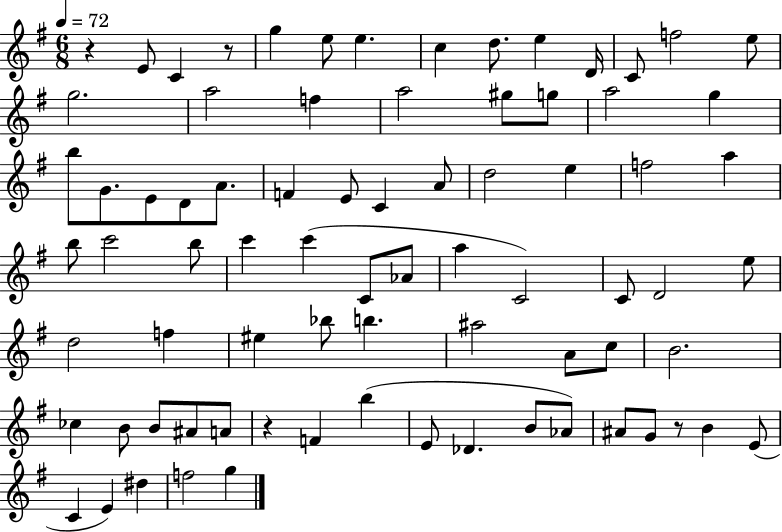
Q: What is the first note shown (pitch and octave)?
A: E4